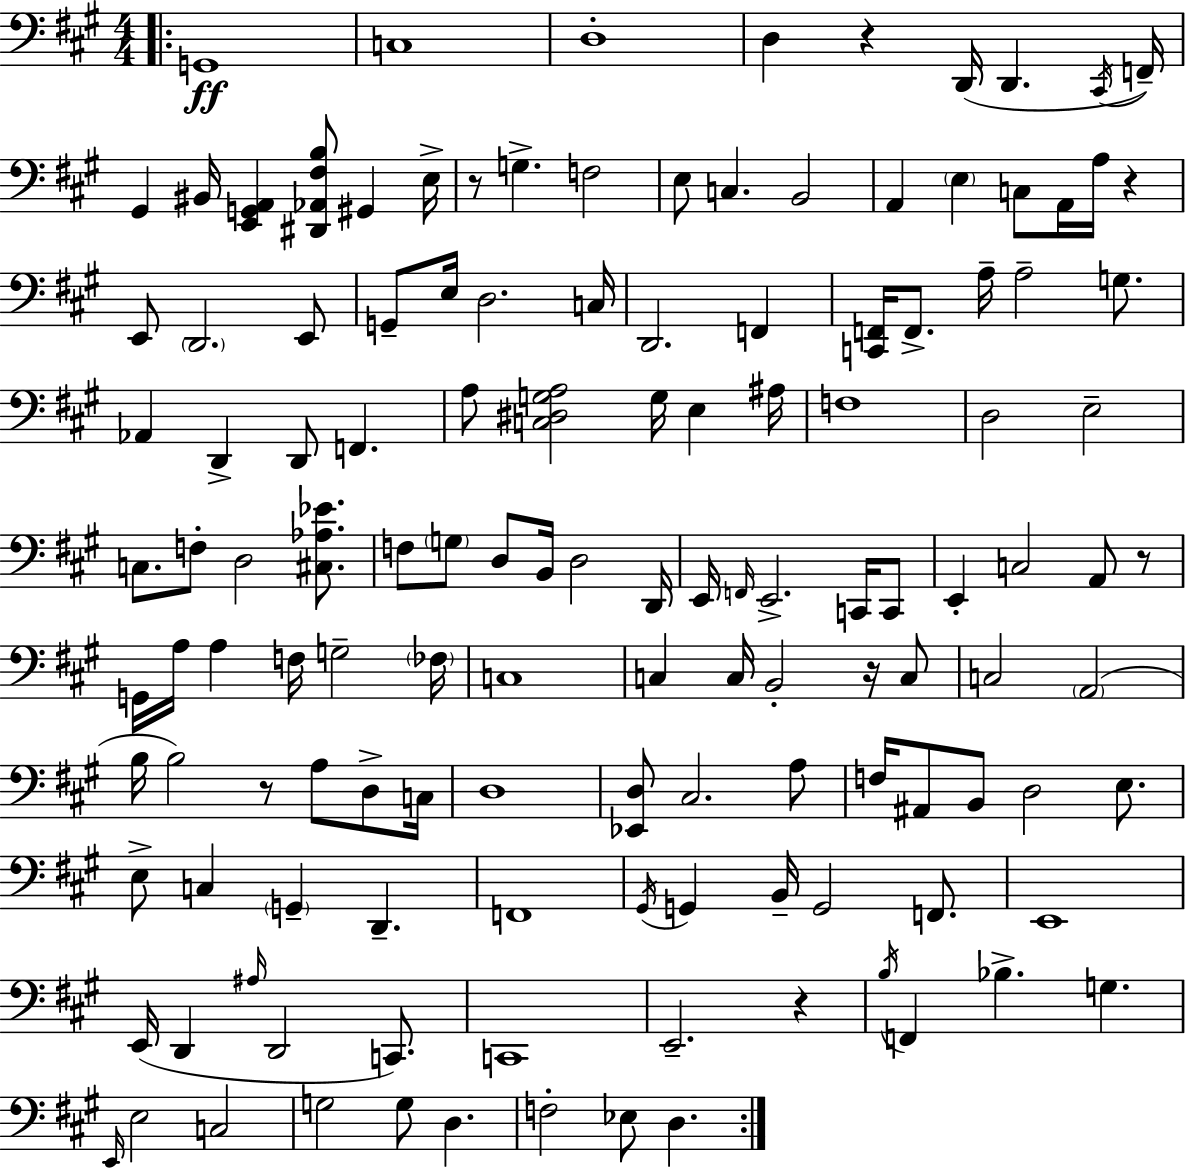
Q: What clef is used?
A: bass